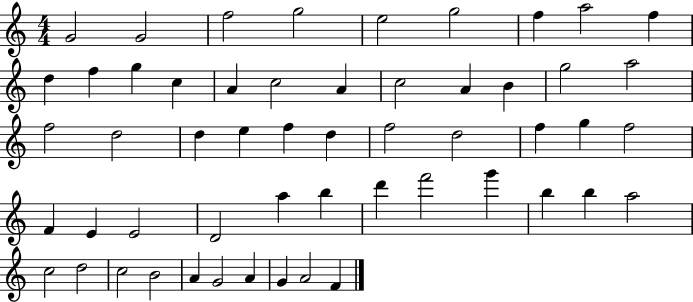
G4/h G4/h F5/h G5/h E5/h G5/h F5/q A5/h F5/q D5/q F5/q G5/q C5/q A4/q C5/h A4/q C5/h A4/q B4/q G5/h A5/h F5/h D5/h D5/q E5/q F5/q D5/q F5/h D5/h F5/q G5/q F5/h F4/q E4/q E4/h D4/h A5/q B5/q D6/q F6/h G6/q B5/q B5/q A5/h C5/h D5/h C5/h B4/h A4/q G4/h A4/q G4/q A4/h F4/q